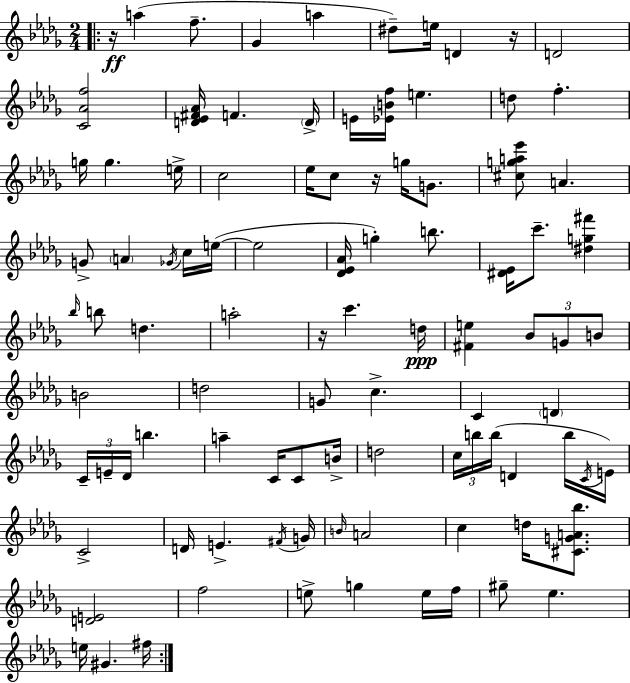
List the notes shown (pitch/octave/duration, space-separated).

R/s A5/q F5/e. Gb4/q A5/q D#5/e E5/s D4/q R/s D4/h [C4,Ab4,F5]/h [D4,Eb4,F#4,Ab4]/s F4/q. D4/s E4/s [Eb4,B4,F5]/s E5/q. D5/e F5/q. G5/s G5/q. E5/s C5/h Eb5/s C5/e R/s G5/s G4/e. [C#5,G5,A5,Eb6]/e A4/q. G4/e A4/q {Gb4/s} C5/s E5/s E5/h [Db4,Eb4,Ab4]/s G5/q B5/e. [D#4,Eb4]/s C6/e. [D#5,G5,F#6]/q {Bb5/s} B5/e D5/q. A5/h R/s C6/q. D5/s [F#4,E5]/q 3(Bb4/e G4/e B4/e) B4/h D5/h G4/e C5/q. C4/q D4/q 3(C4/s E4/s Db4/s) B5/q. A5/q C4/s C4/e B4/s D5/h 3(C5/s B5/s B5/s) D4/q B5/s {C4/s} E4/s C4/h D4/s E4/q. {F#4/s} G4/s {B4/s} A4/h C5/q D5/s [C#4,G4,A4,Bb5]/e. [D4,E4]/h F5/h E5/e G5/q E5/s F5/s G#5/e Eb5/q. E5/s G#4/q. F#5/s